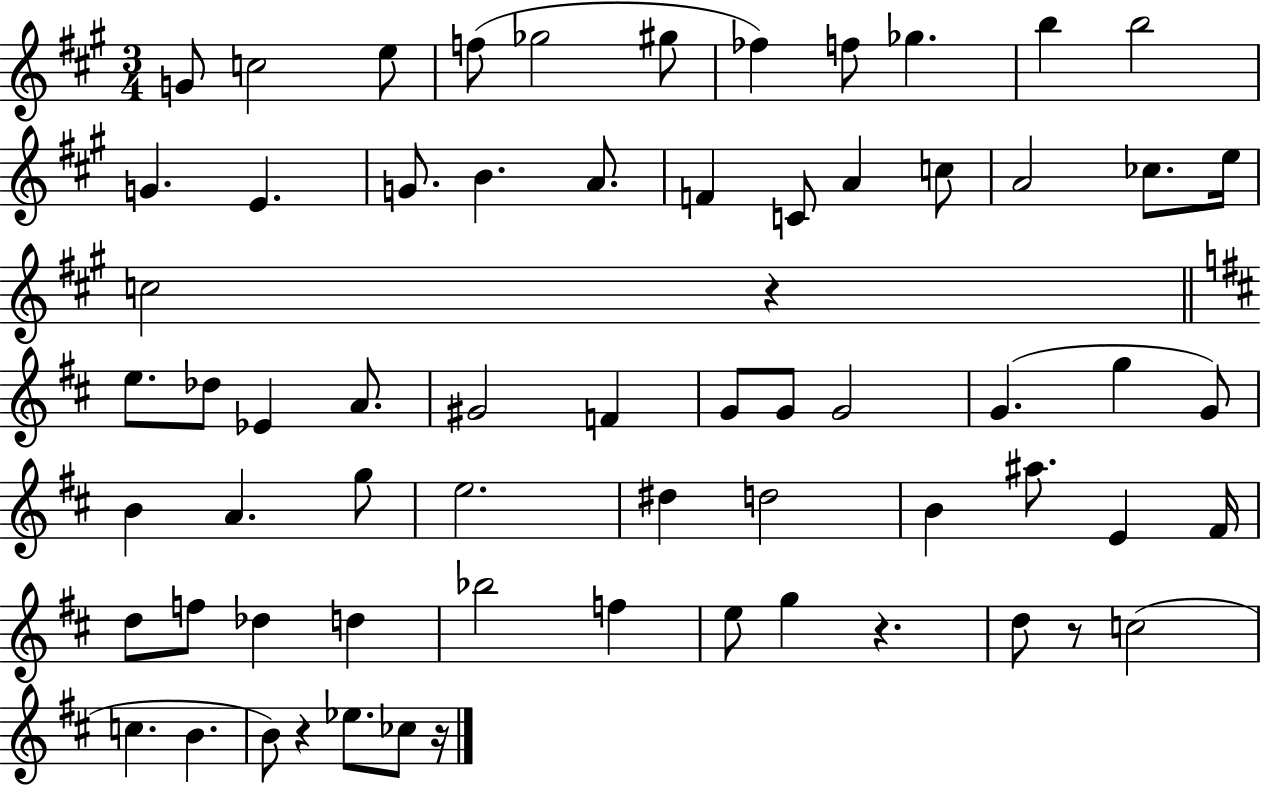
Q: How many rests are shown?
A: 5